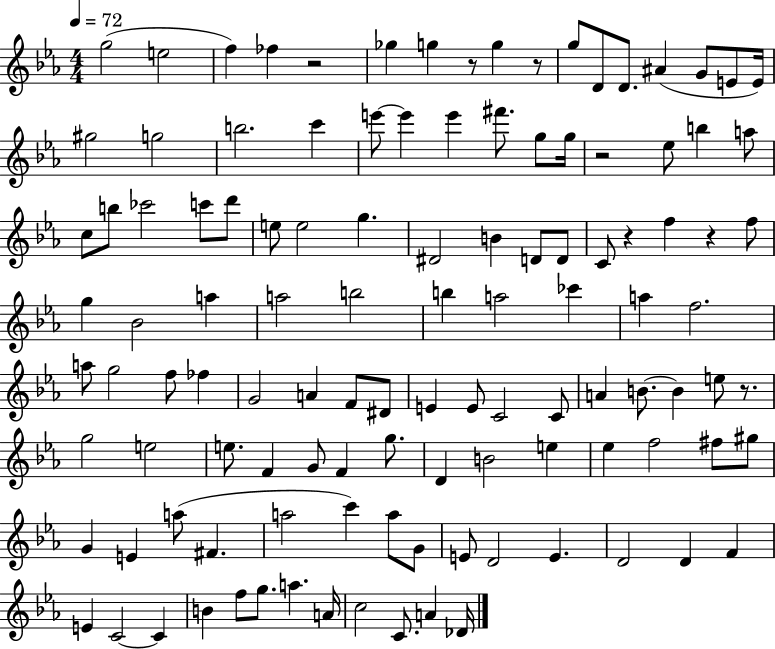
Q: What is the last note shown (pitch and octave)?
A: Db4